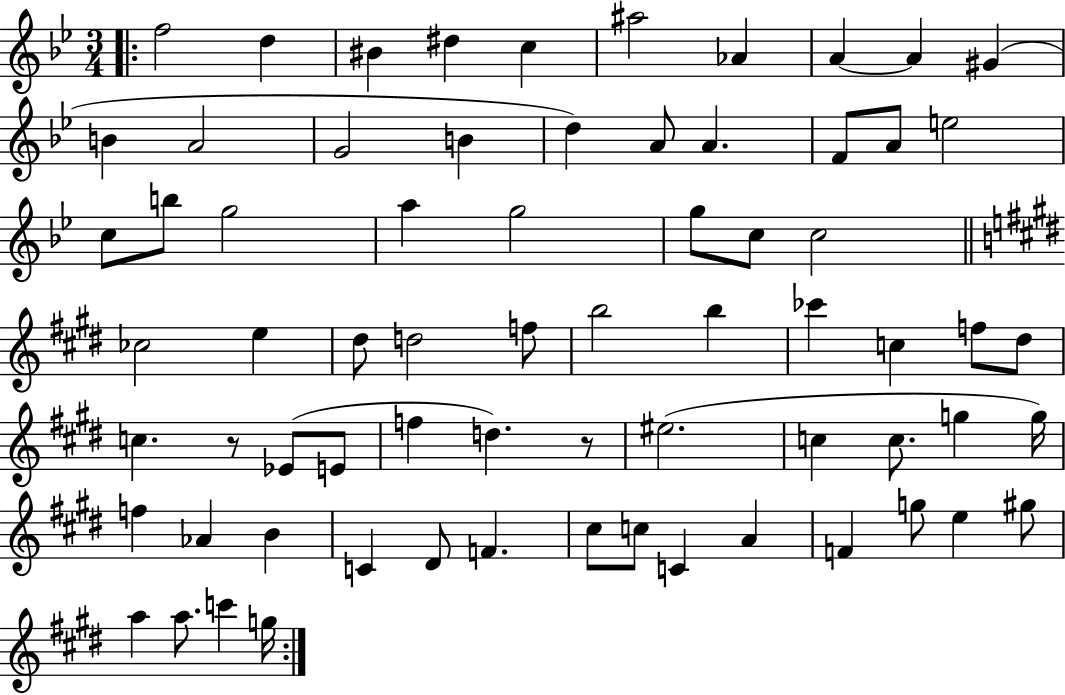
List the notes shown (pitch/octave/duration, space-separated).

F5/h D5/q B#4/q D#5/q C5/q A#5/h Ab4/q A4/q A4/q G#4/q B4/q A4/h G4/h B4/q D5/q A4/e A4/q. F4/e A4/e E5/h C5/e B5/e G5/h A5/q G5/h G5/e C5/e C5/h Cb5/h E5/q D#5/e D5/h F5/e B5/h B5/q Cb6/q C5/q F5/e D#5/e C5/q. R/e Eb4/e E4/e F5/q D5/q. R/e E#5/h. C5/q C5/e. G5/q G5/s F5/q Ab4/q B4/q C4/q D#4/e F4/q. C#5/e C5/e C4/q A4/q F4/q G5/e E5/q G#5/e A5/q A5/e. C6/q G5/s